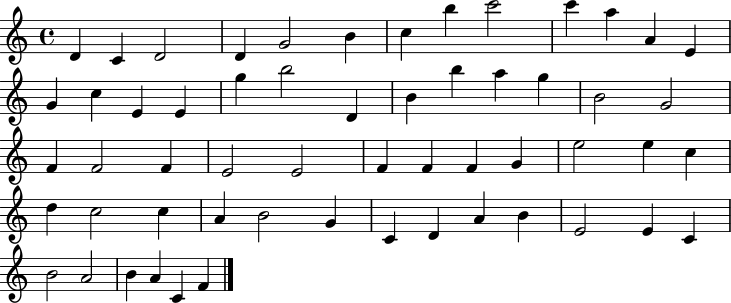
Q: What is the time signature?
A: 4/4